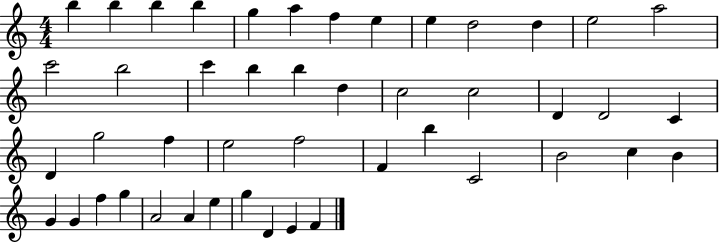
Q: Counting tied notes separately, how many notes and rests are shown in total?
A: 46